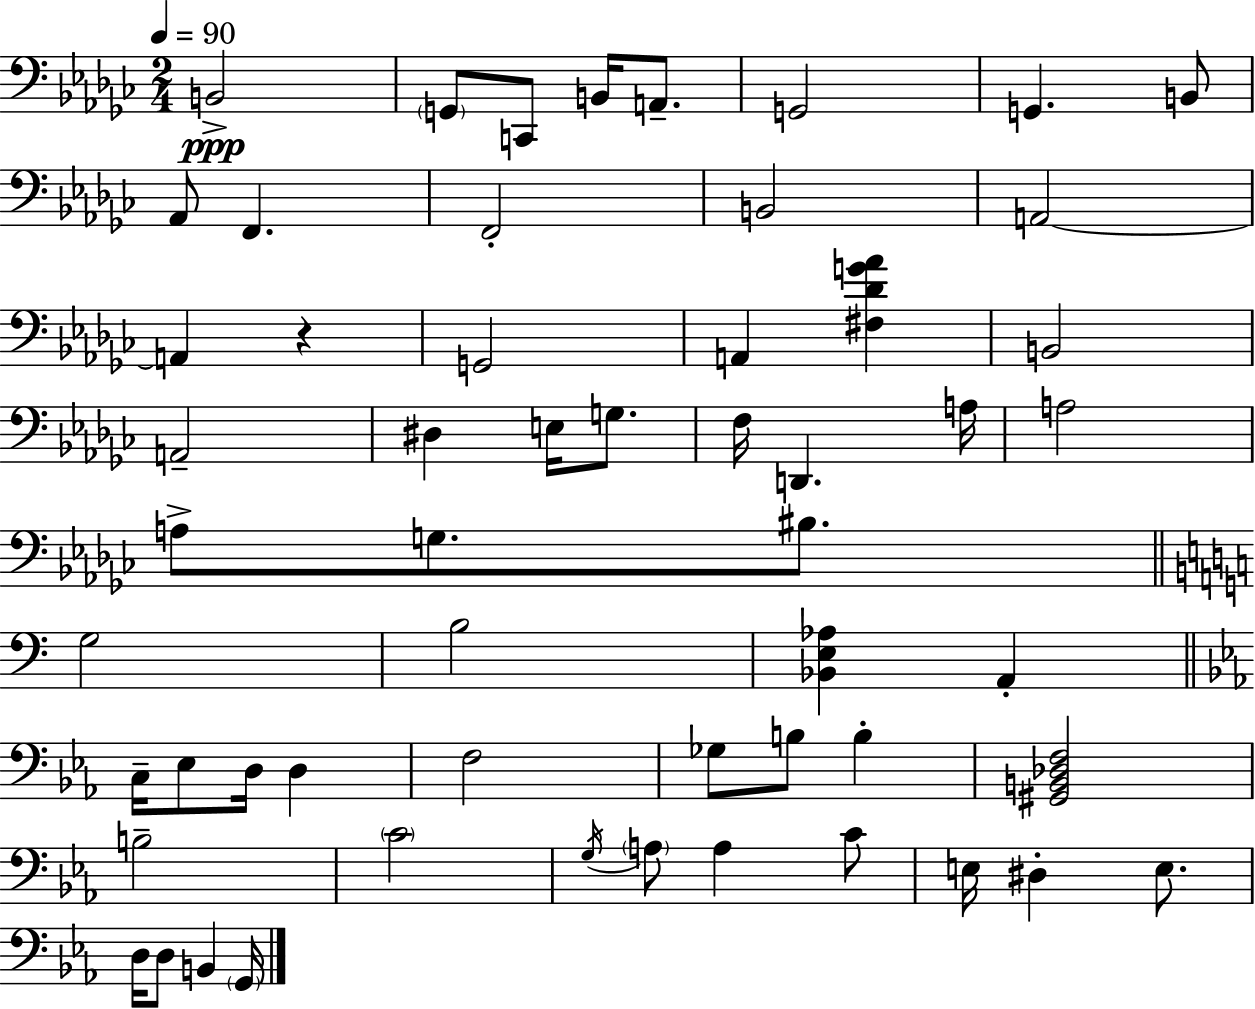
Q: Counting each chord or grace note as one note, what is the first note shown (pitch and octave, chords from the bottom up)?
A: B2